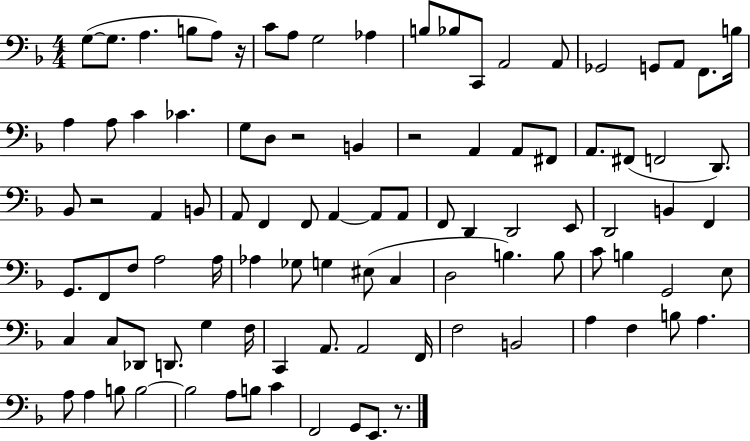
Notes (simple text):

G3/e G3/e. A3/q. B3/e A3/e R/s C4/e A3/e G3/h Ab3/q B3/e Bb3/e C2/e A2/h A2/e Gb2/h G2/e A2/e F2/e. B3/s A3/q A3/e C4/q Cb4/q. G3/e D3/e R/h B2/q R/h A2/q A2/e F#2/e A2/e. F#2/e F2/h D2/e. Bb2/e R/h A2/q B2/e A2/e F2/q F2/e A2/q A2/e A2/e F2/e D2/q D2/h E2/e D2/h B2/q F2/q G2/e. F2/e F3/e A3/h A3/s Ab3/q Gb3/e G3/q E#3/e C3/q D3/h B3/q. B3/e C4/e B3/q G2/h E3/e C3/q C3/e Db2/e D2/e. G3/q F3/s C2/q A2/e. A2/h F2/s F3/h B2/h A3/q F3/q B3/e A3/q. A3/e A3/q B3/e B3/h B3/h A3/e B3/e C4/q F2/h G2/e E2/e. R/e.